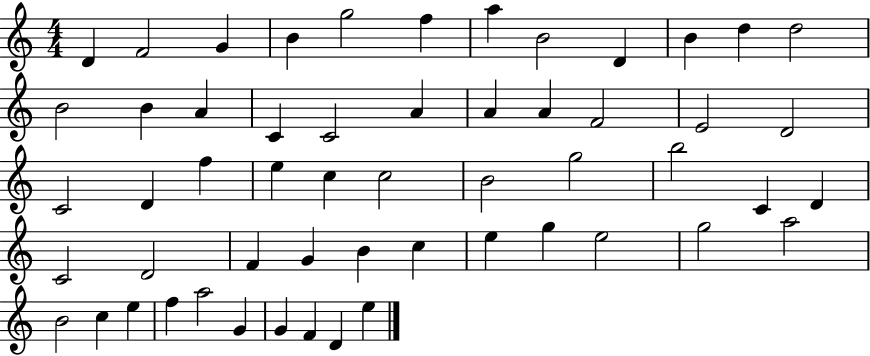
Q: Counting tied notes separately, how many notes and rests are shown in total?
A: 55